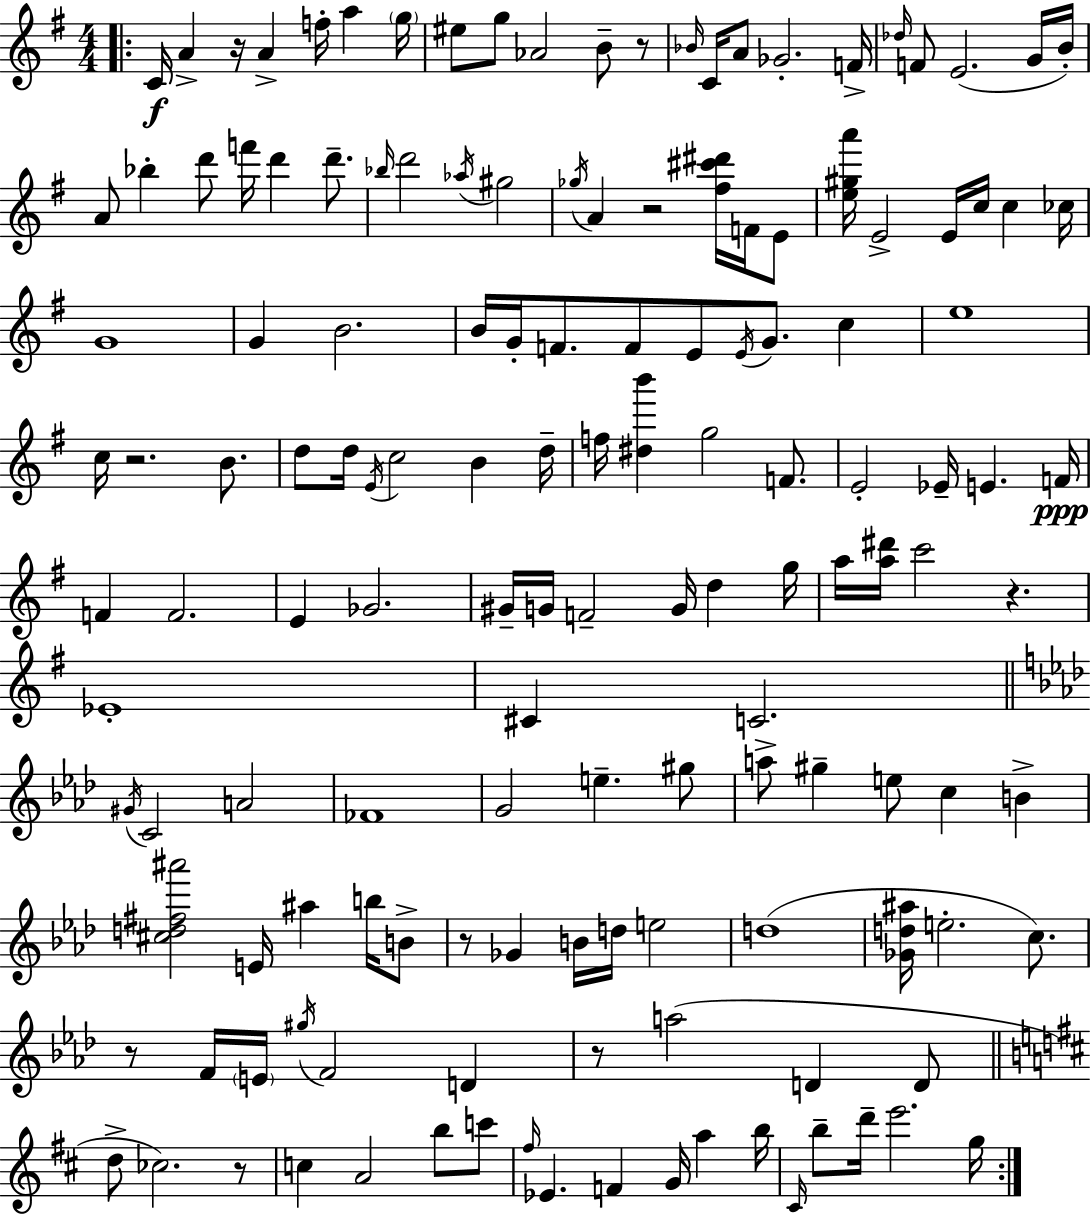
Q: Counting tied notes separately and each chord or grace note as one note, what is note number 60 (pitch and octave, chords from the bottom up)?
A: B4